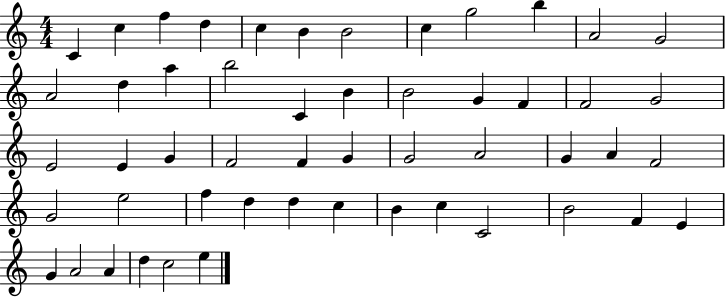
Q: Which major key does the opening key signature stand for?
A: C major